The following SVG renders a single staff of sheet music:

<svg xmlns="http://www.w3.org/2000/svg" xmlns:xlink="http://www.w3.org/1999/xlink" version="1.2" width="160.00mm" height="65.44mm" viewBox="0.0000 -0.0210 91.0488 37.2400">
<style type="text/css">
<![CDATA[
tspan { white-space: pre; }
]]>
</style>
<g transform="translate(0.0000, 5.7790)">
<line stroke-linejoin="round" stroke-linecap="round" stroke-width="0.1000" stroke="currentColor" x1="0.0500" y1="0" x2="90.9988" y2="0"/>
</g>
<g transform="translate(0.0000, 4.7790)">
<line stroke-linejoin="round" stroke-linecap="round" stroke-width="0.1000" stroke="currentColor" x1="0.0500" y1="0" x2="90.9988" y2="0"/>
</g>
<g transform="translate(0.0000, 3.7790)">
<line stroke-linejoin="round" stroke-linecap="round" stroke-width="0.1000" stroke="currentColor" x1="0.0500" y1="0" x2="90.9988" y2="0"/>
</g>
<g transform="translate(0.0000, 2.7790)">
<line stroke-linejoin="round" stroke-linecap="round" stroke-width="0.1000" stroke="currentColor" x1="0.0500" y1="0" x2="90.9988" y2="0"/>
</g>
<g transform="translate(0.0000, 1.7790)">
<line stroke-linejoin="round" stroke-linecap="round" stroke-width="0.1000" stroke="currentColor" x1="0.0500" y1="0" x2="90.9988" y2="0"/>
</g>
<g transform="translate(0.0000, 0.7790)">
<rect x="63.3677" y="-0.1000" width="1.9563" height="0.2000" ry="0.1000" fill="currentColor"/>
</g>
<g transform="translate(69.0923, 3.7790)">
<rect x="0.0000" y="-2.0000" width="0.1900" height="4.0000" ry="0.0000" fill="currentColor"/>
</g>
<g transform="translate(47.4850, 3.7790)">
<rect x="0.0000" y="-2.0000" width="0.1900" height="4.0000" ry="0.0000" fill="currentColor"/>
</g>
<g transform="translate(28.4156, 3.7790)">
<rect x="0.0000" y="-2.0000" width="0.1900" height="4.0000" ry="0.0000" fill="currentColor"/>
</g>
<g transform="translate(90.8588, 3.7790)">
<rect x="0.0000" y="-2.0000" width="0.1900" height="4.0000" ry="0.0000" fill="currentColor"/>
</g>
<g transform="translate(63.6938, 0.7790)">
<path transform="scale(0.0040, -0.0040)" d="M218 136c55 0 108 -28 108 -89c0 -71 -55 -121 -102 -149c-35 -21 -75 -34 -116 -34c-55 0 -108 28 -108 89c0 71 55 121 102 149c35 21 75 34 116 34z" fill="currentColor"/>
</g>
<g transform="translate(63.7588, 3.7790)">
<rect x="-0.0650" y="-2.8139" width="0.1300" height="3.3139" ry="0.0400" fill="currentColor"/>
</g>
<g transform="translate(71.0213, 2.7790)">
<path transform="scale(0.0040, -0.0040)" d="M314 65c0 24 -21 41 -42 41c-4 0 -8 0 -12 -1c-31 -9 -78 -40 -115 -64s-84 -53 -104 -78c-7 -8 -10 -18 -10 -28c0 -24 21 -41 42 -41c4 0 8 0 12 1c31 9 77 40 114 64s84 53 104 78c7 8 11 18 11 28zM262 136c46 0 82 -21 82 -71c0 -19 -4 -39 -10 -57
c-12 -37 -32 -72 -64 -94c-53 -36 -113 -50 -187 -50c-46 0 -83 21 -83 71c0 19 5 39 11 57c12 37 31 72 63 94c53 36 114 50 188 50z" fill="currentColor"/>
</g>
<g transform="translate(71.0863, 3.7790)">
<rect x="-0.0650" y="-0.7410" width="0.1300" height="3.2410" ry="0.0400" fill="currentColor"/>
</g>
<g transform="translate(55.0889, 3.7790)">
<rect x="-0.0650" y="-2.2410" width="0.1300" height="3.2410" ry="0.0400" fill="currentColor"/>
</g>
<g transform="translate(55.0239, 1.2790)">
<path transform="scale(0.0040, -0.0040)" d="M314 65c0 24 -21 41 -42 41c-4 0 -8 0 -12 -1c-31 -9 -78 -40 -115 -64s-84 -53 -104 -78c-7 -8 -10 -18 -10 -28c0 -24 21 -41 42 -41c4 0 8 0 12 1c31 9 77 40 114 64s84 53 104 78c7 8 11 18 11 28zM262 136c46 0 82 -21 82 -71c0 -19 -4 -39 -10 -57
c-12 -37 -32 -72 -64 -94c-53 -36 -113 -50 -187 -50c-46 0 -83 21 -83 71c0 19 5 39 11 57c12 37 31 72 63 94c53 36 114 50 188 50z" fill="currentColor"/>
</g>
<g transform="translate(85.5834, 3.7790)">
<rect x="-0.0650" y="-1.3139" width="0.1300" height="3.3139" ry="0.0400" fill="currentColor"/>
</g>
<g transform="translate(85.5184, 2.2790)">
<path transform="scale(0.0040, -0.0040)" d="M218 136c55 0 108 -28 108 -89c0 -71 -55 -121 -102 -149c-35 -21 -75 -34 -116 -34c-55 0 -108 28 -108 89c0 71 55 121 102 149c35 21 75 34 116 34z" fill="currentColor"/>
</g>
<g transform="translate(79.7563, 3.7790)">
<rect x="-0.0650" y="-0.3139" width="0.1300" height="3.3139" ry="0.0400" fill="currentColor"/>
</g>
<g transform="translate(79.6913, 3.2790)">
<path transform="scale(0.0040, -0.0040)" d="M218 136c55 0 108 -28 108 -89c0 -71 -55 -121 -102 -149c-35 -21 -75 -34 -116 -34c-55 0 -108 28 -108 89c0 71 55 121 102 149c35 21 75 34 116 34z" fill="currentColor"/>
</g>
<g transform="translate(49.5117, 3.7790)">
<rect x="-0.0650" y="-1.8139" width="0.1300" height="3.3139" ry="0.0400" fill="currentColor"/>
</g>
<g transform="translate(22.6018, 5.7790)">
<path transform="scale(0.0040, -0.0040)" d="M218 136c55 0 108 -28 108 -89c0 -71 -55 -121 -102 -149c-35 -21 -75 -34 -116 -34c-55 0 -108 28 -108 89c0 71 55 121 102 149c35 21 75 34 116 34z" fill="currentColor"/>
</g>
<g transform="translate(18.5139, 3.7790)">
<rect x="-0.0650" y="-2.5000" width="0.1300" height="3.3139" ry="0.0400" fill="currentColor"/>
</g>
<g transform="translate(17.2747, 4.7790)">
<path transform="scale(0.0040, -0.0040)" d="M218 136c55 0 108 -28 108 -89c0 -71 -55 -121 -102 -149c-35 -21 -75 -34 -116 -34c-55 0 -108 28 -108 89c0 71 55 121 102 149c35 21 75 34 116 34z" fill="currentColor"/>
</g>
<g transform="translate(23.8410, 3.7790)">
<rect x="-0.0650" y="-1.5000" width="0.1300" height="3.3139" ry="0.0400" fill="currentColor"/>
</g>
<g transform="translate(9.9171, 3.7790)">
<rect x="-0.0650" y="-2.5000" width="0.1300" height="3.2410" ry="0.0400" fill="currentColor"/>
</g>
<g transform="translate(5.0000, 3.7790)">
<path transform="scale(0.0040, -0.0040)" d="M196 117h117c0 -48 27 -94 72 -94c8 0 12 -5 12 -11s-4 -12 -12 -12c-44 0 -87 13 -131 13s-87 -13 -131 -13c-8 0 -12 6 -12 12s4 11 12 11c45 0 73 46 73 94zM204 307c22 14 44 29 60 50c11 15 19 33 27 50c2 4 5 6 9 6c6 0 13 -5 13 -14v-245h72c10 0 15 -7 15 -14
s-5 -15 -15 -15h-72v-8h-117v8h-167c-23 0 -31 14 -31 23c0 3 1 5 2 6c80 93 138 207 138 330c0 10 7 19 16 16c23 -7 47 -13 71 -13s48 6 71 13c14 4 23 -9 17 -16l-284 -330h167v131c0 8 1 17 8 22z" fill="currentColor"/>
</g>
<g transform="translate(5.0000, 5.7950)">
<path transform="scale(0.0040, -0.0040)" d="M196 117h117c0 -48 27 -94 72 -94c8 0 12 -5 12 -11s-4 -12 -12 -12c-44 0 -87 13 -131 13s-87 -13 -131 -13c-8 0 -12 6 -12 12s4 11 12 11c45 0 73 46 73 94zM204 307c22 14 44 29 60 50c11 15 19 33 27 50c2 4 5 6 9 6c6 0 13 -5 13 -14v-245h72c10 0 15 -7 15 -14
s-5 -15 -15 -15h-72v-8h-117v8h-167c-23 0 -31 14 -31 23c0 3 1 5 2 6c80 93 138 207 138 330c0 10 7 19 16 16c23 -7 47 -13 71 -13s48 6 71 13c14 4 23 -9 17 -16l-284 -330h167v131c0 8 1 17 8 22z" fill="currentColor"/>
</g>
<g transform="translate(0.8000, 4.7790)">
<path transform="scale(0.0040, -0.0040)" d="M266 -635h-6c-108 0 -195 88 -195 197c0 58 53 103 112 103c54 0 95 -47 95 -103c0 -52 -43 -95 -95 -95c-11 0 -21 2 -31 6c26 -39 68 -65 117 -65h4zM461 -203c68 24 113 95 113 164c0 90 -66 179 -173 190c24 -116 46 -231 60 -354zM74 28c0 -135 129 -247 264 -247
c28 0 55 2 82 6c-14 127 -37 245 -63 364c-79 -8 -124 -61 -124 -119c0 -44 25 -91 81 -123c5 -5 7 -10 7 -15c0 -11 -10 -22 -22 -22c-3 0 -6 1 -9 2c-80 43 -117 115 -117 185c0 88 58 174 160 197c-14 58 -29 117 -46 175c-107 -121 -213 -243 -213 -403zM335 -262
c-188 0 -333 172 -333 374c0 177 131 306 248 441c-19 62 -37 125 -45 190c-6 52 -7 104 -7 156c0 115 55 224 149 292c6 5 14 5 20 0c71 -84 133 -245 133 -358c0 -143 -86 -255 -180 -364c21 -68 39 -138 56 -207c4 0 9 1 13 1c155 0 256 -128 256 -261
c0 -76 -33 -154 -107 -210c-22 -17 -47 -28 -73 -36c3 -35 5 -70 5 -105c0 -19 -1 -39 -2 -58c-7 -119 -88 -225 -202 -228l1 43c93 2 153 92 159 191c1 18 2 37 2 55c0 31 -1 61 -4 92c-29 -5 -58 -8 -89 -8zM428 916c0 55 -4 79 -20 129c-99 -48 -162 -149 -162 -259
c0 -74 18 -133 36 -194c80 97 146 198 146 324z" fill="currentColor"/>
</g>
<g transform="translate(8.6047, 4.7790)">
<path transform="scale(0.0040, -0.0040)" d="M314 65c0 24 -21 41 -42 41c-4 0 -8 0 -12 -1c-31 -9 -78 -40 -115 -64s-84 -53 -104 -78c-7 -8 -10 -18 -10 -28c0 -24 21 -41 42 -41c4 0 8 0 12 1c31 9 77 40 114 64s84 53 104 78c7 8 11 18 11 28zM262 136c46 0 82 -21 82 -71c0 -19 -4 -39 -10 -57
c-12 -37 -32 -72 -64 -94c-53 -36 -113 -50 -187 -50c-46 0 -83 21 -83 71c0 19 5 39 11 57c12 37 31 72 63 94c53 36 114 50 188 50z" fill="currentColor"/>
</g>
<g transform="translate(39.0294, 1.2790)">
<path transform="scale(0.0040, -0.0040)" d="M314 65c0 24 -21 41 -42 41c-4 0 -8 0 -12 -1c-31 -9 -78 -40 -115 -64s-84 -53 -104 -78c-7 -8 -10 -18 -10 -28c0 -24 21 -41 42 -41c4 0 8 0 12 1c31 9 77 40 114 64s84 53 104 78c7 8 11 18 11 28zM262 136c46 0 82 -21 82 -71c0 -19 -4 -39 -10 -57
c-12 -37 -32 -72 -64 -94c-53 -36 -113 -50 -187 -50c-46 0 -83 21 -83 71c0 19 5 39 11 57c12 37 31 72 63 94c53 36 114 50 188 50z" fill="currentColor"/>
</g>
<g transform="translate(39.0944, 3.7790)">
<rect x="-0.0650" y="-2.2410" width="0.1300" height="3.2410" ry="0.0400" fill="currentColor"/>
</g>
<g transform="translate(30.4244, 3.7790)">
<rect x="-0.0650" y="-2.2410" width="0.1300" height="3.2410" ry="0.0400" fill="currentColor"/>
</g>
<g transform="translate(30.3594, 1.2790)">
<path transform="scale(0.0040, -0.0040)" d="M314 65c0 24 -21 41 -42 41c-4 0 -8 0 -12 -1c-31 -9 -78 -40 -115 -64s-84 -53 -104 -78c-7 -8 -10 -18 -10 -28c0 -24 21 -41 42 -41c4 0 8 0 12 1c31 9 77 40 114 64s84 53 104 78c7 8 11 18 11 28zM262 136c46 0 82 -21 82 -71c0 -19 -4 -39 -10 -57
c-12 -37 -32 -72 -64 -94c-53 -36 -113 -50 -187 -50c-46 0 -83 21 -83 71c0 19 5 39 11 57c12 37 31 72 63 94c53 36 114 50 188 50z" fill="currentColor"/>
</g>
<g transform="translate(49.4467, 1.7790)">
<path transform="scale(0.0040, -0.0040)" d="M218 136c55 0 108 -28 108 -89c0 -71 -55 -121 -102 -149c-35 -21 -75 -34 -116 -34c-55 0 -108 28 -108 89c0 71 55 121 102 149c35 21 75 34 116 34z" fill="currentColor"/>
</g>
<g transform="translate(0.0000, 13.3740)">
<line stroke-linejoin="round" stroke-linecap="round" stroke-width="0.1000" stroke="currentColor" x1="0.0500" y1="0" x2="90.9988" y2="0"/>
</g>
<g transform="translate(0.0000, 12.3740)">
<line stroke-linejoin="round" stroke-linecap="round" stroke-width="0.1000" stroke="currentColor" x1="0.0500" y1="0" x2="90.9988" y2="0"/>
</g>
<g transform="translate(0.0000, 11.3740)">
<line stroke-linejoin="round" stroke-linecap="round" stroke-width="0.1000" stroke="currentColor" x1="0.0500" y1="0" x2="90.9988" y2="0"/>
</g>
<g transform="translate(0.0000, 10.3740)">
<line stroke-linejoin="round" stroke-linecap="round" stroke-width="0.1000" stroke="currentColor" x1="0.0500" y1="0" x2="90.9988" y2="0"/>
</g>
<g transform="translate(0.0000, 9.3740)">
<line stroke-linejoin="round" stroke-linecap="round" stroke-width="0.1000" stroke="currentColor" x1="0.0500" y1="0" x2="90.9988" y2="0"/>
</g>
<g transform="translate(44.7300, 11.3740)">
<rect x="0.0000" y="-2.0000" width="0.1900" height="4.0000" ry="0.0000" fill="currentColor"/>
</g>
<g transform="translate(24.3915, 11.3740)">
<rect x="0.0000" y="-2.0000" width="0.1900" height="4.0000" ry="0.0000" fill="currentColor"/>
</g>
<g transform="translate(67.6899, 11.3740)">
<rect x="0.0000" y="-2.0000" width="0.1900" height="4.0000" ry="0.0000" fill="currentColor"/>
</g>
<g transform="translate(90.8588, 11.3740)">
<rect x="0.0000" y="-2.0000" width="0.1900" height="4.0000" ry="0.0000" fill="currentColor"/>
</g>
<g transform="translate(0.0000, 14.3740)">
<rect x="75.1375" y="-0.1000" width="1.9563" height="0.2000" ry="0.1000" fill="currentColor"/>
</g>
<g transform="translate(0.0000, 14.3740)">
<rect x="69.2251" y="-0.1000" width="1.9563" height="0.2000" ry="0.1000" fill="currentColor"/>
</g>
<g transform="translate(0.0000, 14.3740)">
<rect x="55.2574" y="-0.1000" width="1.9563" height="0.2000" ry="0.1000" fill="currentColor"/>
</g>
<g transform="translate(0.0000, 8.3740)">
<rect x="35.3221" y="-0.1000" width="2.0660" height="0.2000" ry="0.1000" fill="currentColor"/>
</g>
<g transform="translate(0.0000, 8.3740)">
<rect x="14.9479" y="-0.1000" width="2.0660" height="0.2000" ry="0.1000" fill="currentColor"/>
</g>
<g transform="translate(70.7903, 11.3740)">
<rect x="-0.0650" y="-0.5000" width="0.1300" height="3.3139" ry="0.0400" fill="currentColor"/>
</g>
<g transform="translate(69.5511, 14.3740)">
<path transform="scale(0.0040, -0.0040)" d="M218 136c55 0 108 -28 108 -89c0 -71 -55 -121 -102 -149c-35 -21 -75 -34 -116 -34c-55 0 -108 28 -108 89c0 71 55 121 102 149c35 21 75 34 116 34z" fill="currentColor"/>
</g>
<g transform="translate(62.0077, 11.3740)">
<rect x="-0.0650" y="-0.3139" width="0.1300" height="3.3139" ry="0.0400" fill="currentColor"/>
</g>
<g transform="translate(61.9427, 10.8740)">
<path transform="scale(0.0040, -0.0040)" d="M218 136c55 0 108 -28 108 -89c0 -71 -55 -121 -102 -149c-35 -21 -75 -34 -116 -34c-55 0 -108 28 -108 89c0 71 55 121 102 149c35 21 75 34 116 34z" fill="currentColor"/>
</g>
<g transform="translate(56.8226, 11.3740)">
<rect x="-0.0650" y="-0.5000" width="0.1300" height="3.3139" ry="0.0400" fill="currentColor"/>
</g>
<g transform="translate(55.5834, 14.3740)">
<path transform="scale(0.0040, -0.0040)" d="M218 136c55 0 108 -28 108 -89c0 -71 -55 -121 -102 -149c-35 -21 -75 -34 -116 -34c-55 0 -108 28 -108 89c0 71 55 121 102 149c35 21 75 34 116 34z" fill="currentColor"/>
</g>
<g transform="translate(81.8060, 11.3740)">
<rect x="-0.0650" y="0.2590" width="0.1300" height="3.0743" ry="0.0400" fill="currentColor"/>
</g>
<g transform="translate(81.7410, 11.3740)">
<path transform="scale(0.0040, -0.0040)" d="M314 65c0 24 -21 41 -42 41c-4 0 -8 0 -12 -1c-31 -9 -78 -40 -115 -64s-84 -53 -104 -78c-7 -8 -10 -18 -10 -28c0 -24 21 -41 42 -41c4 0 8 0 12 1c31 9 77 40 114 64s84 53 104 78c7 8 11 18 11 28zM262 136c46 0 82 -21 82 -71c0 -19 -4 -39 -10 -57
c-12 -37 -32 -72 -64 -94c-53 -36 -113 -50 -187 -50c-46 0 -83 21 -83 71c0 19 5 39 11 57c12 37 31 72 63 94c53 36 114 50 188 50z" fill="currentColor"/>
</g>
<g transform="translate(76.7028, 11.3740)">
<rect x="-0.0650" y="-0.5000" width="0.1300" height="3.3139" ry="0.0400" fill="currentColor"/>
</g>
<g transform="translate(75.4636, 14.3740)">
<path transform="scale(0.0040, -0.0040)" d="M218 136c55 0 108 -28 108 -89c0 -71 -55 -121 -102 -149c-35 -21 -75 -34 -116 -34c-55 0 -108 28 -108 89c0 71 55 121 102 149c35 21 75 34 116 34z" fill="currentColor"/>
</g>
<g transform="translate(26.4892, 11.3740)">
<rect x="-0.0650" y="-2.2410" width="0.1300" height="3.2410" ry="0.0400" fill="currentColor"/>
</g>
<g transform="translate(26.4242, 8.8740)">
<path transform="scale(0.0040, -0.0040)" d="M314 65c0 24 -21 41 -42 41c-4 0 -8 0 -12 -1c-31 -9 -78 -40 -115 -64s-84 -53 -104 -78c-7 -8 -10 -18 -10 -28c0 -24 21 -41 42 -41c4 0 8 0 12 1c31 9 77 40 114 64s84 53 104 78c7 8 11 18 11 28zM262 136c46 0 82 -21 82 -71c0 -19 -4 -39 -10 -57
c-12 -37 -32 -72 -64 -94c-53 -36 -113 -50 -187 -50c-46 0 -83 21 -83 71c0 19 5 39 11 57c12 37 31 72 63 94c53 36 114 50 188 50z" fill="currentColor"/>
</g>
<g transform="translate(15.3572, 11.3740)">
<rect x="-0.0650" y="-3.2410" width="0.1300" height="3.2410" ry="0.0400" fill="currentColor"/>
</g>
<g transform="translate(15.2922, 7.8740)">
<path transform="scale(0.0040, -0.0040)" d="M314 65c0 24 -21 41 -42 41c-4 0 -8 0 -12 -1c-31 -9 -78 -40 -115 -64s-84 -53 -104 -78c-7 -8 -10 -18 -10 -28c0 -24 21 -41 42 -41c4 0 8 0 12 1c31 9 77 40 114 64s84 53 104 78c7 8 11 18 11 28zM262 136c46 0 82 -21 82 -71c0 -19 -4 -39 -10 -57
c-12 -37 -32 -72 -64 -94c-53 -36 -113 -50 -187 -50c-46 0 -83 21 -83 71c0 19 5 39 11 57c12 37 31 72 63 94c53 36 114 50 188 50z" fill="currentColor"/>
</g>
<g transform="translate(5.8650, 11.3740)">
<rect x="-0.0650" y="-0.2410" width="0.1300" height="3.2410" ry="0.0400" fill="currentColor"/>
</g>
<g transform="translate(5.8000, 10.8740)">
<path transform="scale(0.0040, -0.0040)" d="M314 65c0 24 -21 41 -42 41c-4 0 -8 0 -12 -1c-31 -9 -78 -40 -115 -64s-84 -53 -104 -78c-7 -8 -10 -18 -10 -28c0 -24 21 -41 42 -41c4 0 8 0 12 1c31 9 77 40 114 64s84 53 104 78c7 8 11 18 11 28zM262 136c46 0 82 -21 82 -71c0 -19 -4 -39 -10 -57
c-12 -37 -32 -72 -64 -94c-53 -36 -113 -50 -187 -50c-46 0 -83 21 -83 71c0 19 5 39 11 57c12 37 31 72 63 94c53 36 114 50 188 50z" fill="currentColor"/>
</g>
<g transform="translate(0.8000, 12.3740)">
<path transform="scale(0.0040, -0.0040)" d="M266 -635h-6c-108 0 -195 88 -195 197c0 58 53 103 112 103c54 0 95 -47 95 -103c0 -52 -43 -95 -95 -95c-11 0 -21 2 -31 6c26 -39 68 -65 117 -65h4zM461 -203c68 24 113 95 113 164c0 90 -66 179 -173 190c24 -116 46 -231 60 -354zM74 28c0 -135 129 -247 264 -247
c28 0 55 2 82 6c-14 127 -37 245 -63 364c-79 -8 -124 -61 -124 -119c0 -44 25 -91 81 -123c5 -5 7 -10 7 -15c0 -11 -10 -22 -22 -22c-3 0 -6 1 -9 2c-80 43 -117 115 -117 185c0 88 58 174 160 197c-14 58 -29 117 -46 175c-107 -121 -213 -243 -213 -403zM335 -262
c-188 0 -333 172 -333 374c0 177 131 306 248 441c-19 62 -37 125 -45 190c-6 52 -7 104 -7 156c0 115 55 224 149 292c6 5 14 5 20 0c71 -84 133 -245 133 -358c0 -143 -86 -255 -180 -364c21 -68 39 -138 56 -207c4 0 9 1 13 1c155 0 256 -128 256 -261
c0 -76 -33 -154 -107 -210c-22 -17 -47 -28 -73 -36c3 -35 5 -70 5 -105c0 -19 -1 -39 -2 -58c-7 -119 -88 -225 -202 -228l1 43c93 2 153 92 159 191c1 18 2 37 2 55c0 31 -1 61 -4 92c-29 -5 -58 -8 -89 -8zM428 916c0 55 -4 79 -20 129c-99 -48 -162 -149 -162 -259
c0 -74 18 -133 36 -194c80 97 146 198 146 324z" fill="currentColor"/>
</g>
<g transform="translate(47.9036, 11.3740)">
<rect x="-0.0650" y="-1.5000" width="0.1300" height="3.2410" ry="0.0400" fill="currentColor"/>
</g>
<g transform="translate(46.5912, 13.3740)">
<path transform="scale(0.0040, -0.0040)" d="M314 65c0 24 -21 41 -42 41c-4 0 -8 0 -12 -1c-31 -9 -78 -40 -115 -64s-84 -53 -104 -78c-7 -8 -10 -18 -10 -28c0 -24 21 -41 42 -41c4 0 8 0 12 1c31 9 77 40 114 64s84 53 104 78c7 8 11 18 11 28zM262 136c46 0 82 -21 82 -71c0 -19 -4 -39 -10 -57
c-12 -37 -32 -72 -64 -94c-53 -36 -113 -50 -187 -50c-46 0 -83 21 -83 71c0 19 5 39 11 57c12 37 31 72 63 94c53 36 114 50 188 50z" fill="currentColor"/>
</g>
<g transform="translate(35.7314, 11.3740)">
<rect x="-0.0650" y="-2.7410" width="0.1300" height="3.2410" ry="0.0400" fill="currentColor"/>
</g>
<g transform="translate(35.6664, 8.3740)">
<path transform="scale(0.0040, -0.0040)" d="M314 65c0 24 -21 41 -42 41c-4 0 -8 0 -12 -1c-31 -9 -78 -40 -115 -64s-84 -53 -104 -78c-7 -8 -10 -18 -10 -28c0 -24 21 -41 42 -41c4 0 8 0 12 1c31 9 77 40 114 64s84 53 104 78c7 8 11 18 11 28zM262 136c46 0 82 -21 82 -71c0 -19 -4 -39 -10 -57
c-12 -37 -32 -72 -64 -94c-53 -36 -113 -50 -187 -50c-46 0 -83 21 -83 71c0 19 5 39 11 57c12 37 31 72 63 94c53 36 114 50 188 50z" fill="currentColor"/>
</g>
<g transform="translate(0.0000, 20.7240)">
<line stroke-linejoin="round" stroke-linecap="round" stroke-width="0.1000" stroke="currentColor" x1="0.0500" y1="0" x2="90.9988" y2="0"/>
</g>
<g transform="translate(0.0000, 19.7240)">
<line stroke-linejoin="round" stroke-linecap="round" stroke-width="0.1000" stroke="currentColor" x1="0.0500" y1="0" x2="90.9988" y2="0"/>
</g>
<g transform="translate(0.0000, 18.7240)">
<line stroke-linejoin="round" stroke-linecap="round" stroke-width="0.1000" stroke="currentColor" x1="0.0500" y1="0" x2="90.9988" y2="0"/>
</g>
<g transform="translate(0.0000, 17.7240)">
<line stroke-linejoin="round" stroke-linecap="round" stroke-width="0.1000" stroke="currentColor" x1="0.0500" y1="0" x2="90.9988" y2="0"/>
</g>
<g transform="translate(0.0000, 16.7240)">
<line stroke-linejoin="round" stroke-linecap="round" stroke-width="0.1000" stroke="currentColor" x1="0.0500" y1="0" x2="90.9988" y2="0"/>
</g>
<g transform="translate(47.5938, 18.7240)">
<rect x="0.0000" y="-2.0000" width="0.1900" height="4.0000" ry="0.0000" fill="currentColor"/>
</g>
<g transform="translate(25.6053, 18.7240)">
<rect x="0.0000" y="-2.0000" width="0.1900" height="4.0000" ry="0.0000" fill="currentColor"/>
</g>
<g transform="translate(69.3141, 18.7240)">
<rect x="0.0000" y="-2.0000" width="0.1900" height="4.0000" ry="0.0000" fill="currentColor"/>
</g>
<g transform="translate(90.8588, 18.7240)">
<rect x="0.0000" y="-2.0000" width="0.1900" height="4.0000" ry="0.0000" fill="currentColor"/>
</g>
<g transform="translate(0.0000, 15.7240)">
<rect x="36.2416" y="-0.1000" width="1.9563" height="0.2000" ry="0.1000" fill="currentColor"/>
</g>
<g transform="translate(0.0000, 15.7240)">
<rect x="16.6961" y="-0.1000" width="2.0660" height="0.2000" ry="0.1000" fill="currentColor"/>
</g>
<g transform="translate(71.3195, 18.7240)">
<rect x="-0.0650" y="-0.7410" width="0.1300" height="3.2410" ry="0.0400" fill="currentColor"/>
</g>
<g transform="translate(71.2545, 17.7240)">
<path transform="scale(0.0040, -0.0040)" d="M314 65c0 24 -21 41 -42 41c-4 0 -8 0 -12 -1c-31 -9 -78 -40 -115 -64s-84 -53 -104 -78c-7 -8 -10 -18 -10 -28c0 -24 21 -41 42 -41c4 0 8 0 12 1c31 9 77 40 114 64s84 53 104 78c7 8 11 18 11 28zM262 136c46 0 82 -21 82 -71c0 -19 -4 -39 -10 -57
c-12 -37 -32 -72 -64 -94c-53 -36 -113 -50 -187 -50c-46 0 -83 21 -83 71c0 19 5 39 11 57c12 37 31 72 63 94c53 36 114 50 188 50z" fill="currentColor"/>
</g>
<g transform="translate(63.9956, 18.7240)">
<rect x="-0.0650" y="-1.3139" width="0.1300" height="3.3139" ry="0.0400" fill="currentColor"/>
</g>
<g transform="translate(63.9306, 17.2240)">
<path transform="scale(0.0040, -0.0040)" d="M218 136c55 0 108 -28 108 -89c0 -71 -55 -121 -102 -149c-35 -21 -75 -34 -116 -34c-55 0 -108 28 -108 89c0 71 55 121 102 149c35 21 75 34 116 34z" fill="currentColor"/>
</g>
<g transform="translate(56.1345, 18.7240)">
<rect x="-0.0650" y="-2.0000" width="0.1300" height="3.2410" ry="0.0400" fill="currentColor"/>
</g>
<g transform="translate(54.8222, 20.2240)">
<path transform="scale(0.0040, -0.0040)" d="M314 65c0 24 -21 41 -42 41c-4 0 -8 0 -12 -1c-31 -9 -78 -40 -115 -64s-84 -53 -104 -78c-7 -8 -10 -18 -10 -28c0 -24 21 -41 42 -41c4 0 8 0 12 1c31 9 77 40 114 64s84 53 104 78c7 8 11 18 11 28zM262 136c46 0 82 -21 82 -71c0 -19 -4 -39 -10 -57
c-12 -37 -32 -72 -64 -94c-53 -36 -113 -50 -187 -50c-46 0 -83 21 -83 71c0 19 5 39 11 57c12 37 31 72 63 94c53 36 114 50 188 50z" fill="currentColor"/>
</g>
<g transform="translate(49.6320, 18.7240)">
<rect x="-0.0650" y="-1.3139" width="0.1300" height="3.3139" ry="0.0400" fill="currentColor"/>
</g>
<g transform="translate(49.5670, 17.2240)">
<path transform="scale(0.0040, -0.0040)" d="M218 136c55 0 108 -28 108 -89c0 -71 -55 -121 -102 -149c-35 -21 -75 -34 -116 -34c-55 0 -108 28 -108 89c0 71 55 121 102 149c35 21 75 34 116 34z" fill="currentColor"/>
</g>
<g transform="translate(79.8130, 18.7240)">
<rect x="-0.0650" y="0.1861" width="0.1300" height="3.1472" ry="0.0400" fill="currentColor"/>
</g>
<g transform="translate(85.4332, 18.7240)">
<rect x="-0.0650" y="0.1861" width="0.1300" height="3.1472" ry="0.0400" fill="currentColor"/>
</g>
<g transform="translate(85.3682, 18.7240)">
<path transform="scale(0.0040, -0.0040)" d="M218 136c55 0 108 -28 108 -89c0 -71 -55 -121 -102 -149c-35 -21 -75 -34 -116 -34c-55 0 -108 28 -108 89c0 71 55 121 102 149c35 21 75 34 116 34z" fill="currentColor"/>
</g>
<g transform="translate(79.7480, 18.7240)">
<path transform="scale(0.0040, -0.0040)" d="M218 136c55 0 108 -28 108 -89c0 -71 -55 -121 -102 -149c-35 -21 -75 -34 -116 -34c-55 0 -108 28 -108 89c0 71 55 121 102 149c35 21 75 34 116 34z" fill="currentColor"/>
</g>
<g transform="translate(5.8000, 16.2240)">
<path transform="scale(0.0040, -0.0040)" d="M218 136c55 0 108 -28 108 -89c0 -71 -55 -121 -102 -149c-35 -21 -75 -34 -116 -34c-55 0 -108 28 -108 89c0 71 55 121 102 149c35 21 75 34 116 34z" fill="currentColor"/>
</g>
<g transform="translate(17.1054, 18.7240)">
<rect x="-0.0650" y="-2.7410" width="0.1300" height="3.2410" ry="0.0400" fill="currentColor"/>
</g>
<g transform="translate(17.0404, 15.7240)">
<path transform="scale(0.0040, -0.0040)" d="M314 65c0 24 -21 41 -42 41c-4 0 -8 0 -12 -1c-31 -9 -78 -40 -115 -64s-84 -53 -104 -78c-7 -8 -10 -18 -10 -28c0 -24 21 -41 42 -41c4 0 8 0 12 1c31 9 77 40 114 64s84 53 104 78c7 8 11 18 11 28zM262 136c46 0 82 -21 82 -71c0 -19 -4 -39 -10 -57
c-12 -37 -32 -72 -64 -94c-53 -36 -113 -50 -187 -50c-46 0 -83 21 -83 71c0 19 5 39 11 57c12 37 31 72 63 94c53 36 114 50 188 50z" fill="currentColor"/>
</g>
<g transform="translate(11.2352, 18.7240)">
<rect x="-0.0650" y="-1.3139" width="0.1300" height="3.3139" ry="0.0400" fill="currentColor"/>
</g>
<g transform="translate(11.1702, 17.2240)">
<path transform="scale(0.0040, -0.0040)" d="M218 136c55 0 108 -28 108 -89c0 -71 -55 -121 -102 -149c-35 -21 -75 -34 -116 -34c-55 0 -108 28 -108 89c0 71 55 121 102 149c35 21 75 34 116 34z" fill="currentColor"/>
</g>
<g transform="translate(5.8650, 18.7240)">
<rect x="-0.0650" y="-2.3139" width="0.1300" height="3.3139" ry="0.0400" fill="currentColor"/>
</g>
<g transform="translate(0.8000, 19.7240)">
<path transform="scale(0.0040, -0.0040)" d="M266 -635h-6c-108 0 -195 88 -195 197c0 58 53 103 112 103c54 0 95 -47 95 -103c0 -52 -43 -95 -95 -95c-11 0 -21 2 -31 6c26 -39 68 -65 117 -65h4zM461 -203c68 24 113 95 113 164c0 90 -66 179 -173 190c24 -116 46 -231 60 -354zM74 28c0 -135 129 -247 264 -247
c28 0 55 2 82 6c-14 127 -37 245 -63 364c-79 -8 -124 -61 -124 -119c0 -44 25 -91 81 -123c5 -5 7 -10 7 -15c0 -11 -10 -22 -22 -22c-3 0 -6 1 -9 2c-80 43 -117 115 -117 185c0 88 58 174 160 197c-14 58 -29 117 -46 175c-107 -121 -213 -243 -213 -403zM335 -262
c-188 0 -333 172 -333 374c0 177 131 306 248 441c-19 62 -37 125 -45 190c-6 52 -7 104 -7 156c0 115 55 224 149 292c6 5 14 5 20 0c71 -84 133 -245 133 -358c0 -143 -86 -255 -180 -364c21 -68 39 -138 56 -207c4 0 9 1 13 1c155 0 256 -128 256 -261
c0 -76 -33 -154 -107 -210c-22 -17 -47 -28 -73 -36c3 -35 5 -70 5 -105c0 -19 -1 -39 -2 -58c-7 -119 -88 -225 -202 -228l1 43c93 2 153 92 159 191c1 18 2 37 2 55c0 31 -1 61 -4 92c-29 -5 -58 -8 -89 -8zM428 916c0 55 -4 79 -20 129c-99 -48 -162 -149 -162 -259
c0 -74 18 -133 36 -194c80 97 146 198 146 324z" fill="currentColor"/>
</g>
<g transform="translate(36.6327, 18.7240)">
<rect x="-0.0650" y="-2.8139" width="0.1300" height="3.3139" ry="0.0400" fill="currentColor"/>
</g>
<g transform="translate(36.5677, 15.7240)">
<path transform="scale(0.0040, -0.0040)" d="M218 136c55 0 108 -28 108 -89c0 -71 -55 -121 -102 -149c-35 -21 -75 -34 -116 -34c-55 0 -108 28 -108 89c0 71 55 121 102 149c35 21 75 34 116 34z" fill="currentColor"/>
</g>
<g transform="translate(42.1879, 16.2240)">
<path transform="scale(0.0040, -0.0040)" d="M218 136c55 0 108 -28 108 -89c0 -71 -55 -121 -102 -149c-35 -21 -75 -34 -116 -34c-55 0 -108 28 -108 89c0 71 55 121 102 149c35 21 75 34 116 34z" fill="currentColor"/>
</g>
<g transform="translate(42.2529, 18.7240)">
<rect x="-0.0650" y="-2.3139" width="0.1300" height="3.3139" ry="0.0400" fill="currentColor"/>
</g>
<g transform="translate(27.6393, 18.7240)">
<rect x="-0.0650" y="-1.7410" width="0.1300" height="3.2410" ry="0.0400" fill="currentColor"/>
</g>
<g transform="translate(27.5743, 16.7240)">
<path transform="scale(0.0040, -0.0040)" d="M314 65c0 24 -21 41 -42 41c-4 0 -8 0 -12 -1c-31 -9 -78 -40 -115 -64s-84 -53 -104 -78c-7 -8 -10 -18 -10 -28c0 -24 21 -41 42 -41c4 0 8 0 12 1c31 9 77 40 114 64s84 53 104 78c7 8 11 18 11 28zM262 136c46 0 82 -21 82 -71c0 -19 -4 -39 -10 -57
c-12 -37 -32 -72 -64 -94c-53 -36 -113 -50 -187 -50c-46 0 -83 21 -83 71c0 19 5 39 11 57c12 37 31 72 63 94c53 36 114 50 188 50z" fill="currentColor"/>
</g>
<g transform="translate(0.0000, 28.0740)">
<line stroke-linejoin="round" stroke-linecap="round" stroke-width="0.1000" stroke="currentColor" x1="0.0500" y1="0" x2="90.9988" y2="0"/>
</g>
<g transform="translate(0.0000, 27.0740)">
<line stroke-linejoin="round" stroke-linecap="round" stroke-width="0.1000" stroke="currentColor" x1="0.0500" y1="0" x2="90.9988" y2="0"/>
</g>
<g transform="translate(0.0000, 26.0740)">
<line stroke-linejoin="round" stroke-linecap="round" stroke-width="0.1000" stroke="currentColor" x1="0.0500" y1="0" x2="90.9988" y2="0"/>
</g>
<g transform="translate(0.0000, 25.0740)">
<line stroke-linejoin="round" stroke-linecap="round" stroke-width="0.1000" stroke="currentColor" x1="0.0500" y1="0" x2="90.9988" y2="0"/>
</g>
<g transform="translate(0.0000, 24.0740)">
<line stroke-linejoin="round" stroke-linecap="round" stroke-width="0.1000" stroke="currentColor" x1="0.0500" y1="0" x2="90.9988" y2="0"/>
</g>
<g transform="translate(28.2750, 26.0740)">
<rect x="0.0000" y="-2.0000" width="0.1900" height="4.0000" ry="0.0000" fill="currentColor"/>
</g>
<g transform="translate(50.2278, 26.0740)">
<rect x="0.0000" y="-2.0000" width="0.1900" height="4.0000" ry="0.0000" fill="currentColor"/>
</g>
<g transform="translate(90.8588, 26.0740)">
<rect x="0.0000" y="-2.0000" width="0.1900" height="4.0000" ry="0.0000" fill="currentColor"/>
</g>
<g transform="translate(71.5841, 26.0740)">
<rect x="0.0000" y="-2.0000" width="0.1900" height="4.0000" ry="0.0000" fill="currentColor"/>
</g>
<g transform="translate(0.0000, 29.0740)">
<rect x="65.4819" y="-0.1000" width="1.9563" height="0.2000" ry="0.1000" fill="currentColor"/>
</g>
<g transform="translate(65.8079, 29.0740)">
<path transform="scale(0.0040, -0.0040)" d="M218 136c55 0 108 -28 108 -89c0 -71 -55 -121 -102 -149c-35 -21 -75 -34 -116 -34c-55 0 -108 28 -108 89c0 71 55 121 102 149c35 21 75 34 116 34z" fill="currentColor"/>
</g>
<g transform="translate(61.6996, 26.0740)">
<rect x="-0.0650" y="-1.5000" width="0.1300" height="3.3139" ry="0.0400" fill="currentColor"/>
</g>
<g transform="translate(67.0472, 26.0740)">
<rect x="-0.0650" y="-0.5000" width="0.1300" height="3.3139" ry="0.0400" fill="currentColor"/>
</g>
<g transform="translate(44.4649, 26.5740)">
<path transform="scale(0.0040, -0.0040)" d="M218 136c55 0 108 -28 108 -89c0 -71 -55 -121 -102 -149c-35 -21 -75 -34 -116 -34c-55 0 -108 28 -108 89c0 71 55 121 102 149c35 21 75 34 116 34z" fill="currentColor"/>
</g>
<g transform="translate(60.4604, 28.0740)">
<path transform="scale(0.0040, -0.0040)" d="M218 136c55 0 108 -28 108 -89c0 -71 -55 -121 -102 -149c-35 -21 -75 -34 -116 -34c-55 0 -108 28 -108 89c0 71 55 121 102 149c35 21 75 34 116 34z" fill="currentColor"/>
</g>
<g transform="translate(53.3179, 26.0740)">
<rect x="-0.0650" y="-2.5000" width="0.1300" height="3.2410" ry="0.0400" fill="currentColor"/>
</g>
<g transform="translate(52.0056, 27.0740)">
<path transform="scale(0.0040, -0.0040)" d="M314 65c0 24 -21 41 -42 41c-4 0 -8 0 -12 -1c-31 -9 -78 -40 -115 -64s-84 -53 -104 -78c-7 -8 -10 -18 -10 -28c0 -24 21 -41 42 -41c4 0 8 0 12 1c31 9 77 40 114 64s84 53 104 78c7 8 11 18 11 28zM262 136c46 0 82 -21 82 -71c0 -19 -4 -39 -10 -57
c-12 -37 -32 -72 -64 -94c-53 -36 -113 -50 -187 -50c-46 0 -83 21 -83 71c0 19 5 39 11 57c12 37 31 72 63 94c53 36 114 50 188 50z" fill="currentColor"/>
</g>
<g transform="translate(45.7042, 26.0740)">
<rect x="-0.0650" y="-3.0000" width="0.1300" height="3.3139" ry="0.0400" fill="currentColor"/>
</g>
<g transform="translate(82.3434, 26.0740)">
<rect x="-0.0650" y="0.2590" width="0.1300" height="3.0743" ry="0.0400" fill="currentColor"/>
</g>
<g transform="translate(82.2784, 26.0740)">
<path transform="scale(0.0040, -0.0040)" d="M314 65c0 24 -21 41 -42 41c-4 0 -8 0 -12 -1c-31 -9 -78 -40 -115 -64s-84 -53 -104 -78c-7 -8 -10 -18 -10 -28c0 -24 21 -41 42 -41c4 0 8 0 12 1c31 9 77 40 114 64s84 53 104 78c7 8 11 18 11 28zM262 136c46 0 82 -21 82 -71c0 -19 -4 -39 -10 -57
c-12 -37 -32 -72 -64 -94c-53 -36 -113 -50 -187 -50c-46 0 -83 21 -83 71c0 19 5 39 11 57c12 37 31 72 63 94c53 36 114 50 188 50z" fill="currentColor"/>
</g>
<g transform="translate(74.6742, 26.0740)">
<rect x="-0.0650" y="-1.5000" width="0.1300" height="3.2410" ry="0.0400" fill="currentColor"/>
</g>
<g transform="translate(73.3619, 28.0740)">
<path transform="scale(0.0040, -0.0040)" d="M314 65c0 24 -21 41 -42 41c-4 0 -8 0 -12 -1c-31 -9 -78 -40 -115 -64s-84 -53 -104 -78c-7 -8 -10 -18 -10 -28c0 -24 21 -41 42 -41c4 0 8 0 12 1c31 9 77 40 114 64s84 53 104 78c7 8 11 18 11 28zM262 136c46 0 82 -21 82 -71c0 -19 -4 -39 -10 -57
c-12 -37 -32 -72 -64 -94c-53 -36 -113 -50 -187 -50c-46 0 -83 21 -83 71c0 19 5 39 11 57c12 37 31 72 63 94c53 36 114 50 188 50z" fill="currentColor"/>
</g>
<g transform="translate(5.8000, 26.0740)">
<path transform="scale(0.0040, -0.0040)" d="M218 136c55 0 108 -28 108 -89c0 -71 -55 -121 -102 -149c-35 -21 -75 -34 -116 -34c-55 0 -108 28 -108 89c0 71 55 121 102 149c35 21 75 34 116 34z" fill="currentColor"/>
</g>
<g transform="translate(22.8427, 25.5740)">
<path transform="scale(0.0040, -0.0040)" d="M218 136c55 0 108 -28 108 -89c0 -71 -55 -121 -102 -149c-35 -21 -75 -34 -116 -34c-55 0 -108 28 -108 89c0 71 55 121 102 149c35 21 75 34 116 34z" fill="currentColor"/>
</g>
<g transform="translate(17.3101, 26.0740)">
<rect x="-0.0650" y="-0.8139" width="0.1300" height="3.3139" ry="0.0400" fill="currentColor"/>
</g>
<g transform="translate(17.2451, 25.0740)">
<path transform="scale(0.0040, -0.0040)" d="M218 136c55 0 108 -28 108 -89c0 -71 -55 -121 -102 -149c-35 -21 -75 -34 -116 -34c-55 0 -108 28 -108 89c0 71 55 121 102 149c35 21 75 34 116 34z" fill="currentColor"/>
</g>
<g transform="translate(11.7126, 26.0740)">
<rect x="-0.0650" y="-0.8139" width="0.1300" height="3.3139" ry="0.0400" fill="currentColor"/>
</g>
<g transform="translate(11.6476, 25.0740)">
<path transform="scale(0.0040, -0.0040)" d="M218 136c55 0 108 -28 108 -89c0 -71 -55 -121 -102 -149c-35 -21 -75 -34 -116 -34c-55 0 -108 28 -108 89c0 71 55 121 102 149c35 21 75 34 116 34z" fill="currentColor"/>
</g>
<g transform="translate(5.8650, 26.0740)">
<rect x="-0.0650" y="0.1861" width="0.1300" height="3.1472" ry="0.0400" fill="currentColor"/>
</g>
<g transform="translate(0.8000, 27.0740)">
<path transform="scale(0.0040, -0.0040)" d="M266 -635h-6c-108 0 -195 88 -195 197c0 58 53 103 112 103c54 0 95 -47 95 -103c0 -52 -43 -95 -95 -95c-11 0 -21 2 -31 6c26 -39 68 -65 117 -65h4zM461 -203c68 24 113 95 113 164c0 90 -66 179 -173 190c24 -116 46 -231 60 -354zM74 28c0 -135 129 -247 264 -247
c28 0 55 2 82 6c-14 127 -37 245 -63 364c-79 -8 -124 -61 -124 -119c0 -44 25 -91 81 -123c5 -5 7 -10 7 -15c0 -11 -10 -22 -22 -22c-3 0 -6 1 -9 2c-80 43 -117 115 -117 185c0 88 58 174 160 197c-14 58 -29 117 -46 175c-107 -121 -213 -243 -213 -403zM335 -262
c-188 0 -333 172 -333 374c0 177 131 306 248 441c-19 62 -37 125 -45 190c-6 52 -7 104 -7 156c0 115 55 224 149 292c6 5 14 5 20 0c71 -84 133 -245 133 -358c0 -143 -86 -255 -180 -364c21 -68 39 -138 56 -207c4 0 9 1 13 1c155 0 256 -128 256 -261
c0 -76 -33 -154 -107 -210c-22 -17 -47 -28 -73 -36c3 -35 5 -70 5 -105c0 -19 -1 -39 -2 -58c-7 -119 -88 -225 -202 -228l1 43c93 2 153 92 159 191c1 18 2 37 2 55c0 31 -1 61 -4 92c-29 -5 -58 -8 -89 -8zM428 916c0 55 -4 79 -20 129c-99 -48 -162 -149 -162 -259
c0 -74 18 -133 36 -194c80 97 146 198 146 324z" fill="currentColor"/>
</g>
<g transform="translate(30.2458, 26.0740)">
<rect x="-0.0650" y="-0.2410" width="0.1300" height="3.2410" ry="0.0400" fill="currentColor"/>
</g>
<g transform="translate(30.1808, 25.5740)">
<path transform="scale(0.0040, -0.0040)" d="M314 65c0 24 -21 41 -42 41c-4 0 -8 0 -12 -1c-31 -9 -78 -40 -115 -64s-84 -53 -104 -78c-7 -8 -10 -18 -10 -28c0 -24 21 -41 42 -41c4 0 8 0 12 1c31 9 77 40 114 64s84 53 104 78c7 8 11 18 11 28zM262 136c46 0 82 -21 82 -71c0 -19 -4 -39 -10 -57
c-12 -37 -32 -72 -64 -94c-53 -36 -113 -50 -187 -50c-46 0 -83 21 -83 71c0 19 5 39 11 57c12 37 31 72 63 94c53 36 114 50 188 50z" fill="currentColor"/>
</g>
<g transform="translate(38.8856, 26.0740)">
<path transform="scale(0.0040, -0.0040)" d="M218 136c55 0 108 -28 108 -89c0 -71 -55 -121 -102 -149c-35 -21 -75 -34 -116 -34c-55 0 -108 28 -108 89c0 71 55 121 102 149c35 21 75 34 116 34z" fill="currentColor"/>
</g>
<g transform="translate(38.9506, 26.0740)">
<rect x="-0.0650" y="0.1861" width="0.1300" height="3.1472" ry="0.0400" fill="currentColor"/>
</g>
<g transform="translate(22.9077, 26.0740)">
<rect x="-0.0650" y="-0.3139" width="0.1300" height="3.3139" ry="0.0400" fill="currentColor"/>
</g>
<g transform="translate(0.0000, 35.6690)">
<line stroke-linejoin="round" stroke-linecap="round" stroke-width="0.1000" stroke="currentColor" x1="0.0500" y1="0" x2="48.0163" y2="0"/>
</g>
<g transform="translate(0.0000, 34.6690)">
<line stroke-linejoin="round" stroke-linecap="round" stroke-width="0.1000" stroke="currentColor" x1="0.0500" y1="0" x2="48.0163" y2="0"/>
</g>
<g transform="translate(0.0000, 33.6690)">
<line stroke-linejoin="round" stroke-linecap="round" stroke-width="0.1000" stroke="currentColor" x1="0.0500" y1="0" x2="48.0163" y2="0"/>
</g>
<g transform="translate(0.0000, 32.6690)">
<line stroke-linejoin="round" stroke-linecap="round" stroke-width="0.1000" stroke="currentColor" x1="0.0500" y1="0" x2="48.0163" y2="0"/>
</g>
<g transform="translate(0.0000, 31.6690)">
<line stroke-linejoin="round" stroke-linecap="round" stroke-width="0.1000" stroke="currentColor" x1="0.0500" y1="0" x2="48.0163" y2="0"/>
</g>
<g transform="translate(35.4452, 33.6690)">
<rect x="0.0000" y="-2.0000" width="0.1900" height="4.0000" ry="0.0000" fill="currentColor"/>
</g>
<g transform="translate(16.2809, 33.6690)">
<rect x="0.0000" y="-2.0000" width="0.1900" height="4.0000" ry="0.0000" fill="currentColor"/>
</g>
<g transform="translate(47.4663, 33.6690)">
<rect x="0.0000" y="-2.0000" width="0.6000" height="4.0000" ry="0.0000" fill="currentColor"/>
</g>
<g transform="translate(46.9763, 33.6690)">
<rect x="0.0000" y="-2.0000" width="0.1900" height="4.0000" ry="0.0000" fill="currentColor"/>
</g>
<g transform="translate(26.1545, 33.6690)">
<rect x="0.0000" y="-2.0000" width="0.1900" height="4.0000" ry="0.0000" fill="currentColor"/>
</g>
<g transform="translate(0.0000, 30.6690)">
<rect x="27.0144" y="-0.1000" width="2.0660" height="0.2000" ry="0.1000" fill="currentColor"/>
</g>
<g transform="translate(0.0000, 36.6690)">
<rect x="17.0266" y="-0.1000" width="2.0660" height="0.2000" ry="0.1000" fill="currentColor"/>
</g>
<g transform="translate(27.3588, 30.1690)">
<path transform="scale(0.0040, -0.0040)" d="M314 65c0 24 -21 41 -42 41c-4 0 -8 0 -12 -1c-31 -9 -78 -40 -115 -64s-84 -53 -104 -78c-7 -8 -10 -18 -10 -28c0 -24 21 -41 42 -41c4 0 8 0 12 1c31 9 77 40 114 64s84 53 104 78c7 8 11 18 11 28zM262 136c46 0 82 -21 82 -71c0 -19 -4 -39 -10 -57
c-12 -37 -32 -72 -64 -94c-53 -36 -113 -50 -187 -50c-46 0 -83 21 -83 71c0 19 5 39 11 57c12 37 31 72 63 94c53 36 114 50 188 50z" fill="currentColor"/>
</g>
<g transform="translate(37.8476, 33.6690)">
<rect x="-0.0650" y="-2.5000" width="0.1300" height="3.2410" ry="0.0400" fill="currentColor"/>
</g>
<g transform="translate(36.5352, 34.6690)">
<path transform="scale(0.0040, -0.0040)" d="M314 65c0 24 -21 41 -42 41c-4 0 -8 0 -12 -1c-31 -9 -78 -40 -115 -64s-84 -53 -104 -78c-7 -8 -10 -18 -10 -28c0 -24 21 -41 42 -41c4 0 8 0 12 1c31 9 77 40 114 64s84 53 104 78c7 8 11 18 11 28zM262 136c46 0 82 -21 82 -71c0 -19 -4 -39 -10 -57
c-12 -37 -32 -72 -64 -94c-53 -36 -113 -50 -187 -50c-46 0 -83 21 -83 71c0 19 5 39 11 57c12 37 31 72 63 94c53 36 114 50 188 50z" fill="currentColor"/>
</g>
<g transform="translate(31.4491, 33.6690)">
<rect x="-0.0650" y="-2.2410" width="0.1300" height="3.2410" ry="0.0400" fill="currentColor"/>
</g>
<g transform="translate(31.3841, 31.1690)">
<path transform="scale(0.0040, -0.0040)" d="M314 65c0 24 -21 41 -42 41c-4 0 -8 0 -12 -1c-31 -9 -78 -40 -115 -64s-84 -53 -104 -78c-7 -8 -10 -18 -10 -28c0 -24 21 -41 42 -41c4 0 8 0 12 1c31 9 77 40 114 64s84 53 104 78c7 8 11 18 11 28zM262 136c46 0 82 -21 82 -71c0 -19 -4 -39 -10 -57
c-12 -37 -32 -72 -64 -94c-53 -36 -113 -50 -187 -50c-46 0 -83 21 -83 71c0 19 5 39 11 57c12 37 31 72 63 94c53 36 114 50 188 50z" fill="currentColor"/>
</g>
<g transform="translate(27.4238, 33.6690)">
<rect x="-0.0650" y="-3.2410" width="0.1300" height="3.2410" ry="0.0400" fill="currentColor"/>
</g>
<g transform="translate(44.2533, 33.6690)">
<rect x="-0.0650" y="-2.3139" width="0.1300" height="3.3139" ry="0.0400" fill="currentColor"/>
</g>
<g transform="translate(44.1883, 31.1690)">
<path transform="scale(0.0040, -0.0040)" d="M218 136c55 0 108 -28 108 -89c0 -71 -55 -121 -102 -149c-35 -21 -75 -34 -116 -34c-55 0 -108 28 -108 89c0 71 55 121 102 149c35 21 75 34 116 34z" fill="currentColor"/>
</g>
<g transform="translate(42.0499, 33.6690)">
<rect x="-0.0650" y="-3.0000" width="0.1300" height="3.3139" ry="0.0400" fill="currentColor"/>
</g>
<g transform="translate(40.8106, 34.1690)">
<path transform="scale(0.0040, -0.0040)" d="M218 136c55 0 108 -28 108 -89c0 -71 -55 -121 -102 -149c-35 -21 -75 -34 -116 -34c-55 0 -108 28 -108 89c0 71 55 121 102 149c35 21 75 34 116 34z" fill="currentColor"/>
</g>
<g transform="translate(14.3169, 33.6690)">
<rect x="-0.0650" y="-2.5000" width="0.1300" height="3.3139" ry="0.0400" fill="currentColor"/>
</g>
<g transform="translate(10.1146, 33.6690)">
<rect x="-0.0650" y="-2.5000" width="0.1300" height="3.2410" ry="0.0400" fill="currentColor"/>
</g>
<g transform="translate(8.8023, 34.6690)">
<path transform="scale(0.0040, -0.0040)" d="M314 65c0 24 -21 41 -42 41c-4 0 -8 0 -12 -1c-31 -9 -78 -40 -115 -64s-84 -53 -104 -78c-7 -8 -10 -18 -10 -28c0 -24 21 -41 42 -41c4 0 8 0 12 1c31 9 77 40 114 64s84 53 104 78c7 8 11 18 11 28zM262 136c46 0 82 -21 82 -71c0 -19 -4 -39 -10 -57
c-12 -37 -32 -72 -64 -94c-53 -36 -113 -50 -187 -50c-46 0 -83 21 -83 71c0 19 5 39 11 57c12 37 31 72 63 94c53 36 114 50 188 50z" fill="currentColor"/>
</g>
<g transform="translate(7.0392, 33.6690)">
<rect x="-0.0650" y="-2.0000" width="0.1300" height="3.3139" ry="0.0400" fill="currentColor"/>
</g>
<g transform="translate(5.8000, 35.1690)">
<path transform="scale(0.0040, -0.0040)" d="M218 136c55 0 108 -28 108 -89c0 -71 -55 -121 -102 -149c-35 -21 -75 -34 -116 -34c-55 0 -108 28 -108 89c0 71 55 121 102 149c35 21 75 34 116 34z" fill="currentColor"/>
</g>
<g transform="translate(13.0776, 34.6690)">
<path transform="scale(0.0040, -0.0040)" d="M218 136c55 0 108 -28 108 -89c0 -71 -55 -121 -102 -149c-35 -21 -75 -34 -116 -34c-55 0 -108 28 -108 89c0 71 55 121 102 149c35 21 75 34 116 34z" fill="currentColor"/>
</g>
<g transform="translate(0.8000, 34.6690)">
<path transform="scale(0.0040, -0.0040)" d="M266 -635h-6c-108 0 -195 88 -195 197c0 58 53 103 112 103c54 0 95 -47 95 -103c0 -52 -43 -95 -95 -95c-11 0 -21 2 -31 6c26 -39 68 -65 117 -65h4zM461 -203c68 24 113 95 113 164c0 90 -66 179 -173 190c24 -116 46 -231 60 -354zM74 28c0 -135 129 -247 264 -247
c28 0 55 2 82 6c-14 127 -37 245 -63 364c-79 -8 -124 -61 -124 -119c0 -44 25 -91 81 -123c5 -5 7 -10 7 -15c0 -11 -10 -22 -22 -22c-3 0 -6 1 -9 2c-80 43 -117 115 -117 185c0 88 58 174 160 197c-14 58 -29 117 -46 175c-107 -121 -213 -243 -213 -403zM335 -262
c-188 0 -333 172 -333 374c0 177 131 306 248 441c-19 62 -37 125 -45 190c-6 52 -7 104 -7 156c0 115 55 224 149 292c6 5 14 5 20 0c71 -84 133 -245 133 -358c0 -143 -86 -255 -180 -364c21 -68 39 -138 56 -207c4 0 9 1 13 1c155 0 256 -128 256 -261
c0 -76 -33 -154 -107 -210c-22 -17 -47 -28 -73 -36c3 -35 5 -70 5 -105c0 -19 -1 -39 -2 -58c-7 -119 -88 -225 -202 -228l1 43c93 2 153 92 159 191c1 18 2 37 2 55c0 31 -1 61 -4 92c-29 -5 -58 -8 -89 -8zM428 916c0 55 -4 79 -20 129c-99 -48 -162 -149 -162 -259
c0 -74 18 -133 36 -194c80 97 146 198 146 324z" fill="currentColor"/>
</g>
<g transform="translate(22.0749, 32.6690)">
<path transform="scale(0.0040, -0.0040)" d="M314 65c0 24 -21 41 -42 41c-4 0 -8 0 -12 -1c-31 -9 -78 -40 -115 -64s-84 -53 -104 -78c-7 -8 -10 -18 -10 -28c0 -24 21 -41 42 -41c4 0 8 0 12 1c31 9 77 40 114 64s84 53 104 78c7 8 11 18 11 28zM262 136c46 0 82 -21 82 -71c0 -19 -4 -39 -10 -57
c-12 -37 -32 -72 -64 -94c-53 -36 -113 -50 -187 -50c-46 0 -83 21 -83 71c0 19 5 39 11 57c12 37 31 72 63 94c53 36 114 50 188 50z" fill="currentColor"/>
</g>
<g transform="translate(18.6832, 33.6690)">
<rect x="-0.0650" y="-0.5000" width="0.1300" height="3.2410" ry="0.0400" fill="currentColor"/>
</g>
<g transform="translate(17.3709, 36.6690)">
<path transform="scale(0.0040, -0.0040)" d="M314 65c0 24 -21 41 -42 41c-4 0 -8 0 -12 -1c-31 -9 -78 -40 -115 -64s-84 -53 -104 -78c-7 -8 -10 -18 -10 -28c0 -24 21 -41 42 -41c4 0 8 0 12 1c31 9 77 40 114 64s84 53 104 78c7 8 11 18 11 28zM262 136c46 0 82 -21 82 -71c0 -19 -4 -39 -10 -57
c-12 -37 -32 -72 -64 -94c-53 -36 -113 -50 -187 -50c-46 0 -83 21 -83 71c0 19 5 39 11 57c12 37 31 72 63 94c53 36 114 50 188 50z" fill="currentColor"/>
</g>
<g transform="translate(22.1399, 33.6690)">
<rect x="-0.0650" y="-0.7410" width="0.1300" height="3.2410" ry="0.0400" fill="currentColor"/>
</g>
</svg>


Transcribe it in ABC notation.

X:1
T:
M:4/4
L:1/8
K:C
G4 G2 E2 | g4 g4 | f2 g4 a2 | d4 c2 e2 |
c4 b4 | g4 a4 | E4 C2 c2 | C2 C2 B4 |
g2 e2 a4 | f4 a2 g2 | e2 F4 e2 | d4 B2 B2 |
B2 d2 d2 c2 | c4 B2 A2 | G4 E2 C2 | E4 B4 |
F2 G4 G2 | C4 d4 | b4 g4 | G4 A2 g2 |]